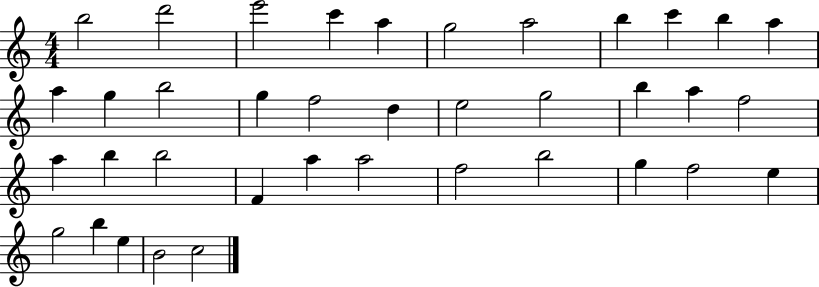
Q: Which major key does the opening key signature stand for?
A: C major